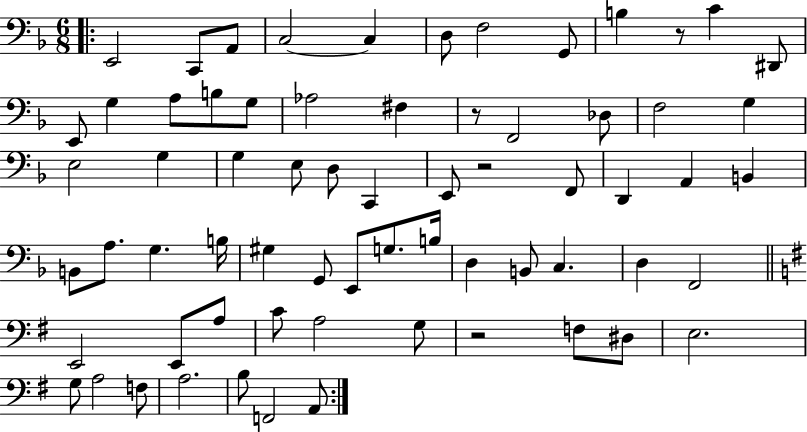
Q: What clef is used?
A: bass